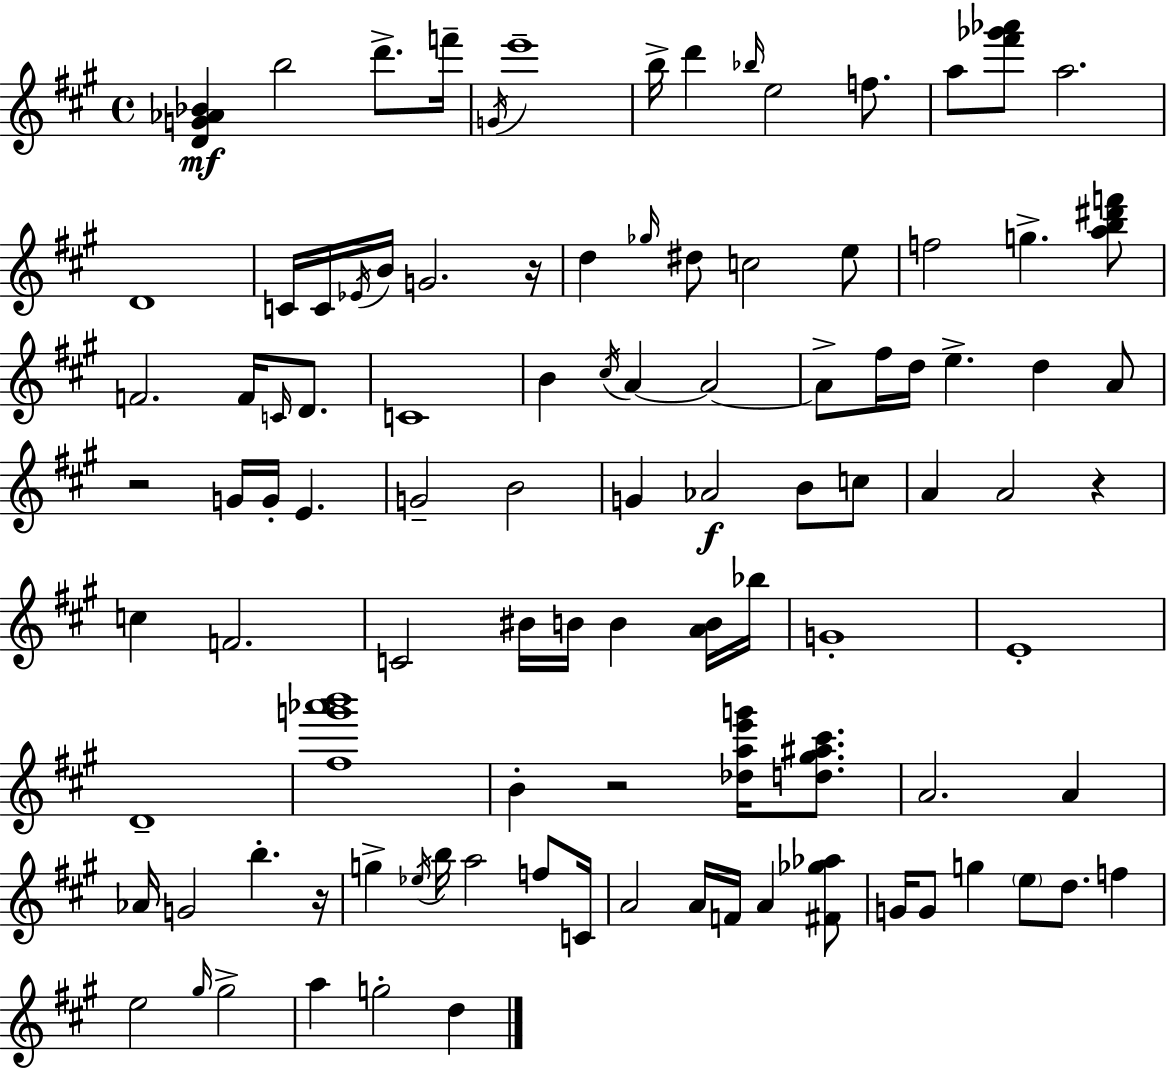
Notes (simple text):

[D4,G4,Ab4,Bb4]/q B5/h D6/e. F6/s {G4/s} E6/w B5/s D6/q {Bb5/s} E5/h F5/e. A5/e [F#6,Gb6,Ab6]/e A5/h. D4/w C4/s C4/s {Eb4/s} B4/s G4/h. R/s D5/q {Gb5/s} D#5/e C5/h E5/e F5/h G5/q. [A5,B5,D#6,F6]/e F4/h. F4/s {C4/s} D4/e. C4/w B4/q {C#5/s} A4/q A4/h A4/e F#5/s D5/s E5/q. D5/q A4/e R/h G4/s G4/s E4/q. G4/h B4/h G4/q Ab4/h B4/e C5/e A4/q A4/h R/q C5/q F4/h. C4/h B#4/s B4/s B4/q [A4,B4]/s Bb5/s G4/w E4/w D4/w [F#5,G6,Ab6,B6]/w B4/q R/h [Db5,A5,E6,G6]/s [D5,G#5,A#5,C#6]/e. A4/h. A4/q Ab4/s G4/h B5/q. R/s G5/q {Eb5/s} B5/s A5/h F5/e C4/s A4/h A4/s F4/s A4/q [F#4,Gb5,Ab5]/e G4/s G4/e G5/q E5/e D5/e. F5/q E5/h {G#5/s} G#5/h A5/q G5/h D5/q